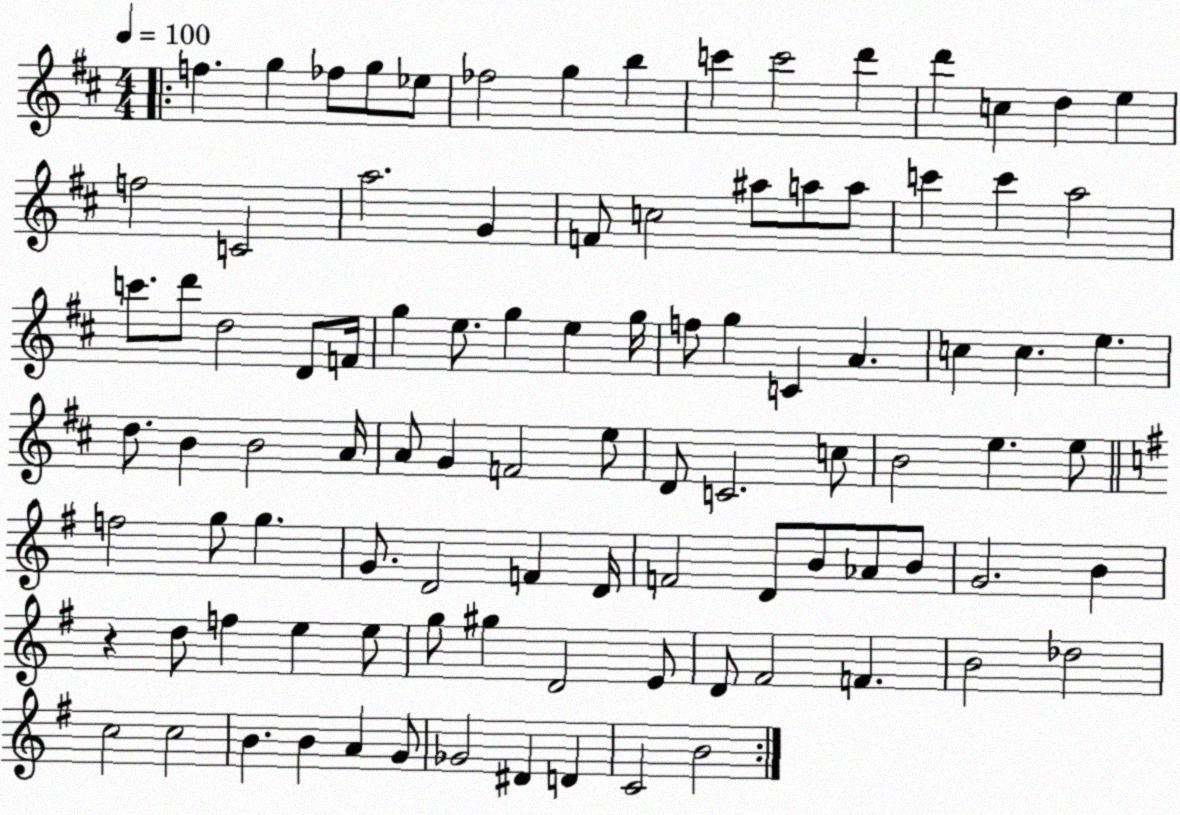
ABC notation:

X:1
T:
M:4/4
L:1/8
Q:1/4=100
K:D
|: =f3 g2 _f g _e | _f4 g2 b2 | =c'2 =c'4 d'2 | d'2 =c2 d2 e2 |
=f4 =C4 | a6 G2 | =F =c4 ^a =a =a | =c'2 =c'2 a4 |
=c'3/2 d' d4 D =F/2 | g2 e3/2 g2 e2 g/2 | =f g2 =C2 A3 | =c2 =c3 e3 |
d3/2 B2 B4 A/2 | A G2 =F4 e | D =C6 =c | B4 e3 e ||
K:G
=f4 g g3 | G3/2 D4 =F2 D/2 | =F4 D B _A B | G6 B2 |
z2 d =f2 e2 e | g ^g2 D4 E | D F4 =F3 | B4 _d4 |
c4 c4 | B3 B2 A2 G | _G4 ^D2 =D2 | C4 B4 :|